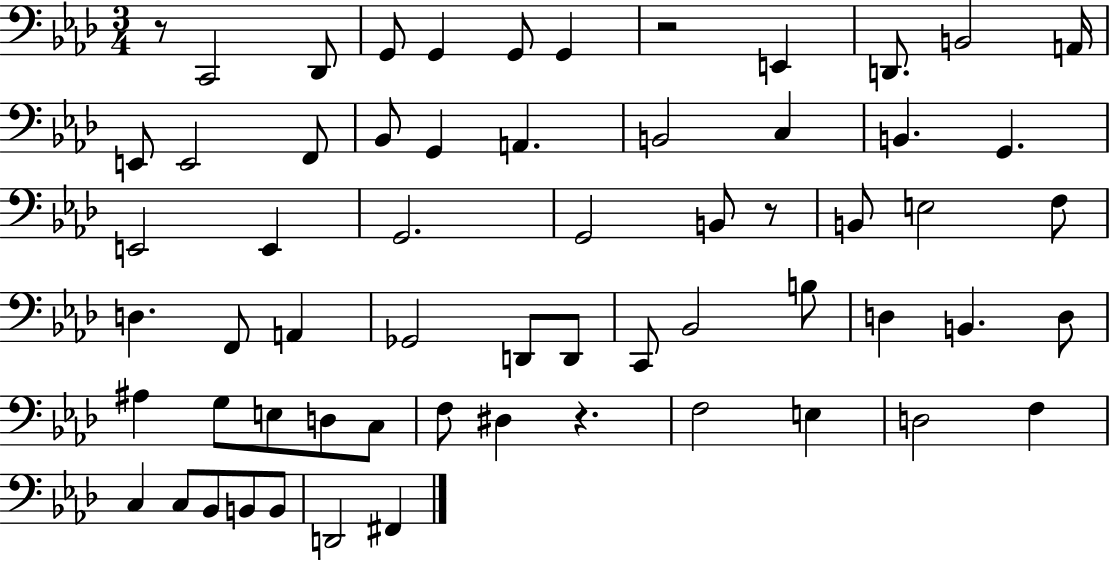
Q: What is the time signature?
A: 3/4